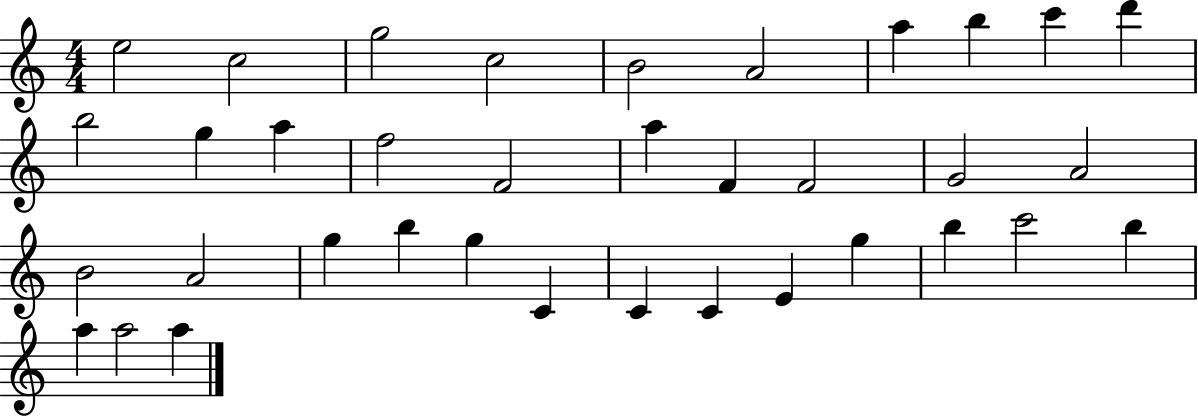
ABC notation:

X:1
T:
M:4/4
L:1/8
K:C
e4 c4 | g4 c4 | B4 A4 | a2 b2 c'2 d'2 |
b4 g2 a2 | f4 F4 | a2 F2 F4 | G4 A4 |
B4 A4 | g2 b2 g2 C2 | C2 C2 E2 g2 | b2 c'4 b2 |
a2 a4 a2 |]